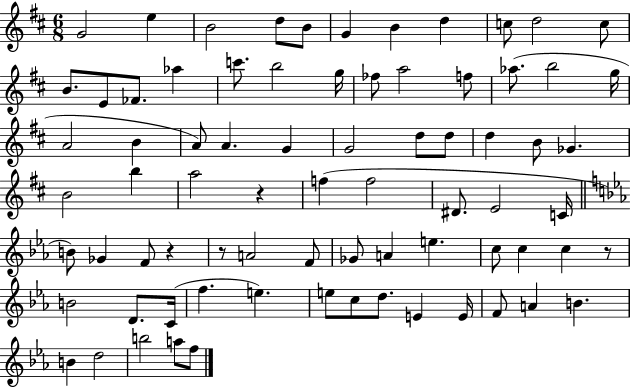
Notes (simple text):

G4/h E5/q B4/h D5/e B4/e G4/q B4/q D5/q C5/e D5/h C5/e B4/e. E4/e Fb4/e. Ab5/q C6/e. B5/h G5/s Fb5/e A5/h F5/e Ab5/e. B5/h G5/s A4/h B4/q A4/e A4/q. G4/q G4/h D5/e D5/e D5/q B4/e Gb4/q. B4/h B5/q A5/h R/q F5/q F5/h D#4/e. E4/h C4/s B4/e Gb4/q F4/e R/q R/e A4/h F4/e Gb4/e A4/q E5/q. C5/e C5/q C5/q R/e B4/h D4/e. C4/s F5/q. E5/q. E5/e C5/e D5/e. E4/q E4/s F4/e A4/q B4/q. B4/q D5/h B5/h A5/e F5/e